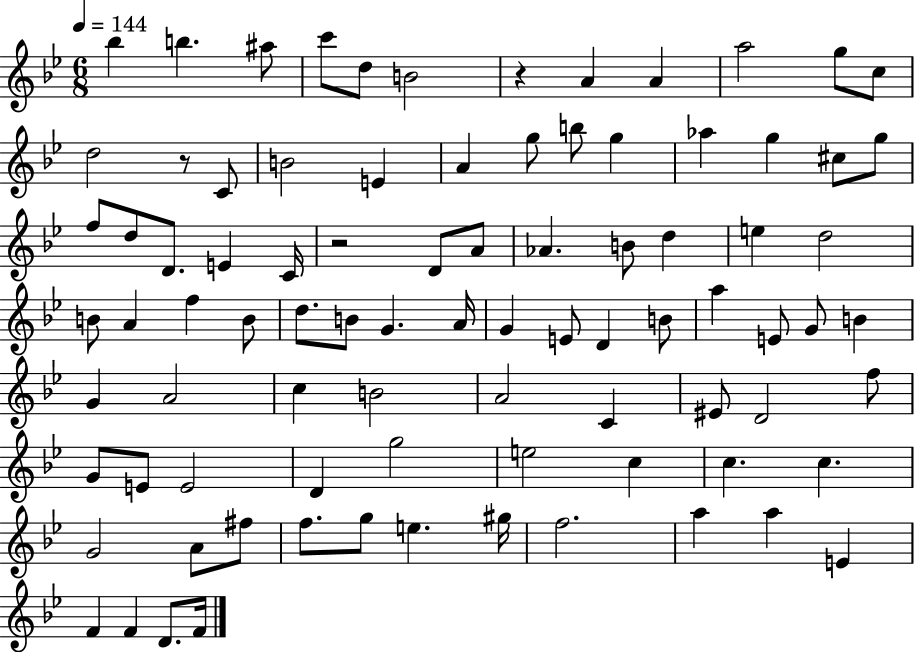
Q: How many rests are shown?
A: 3